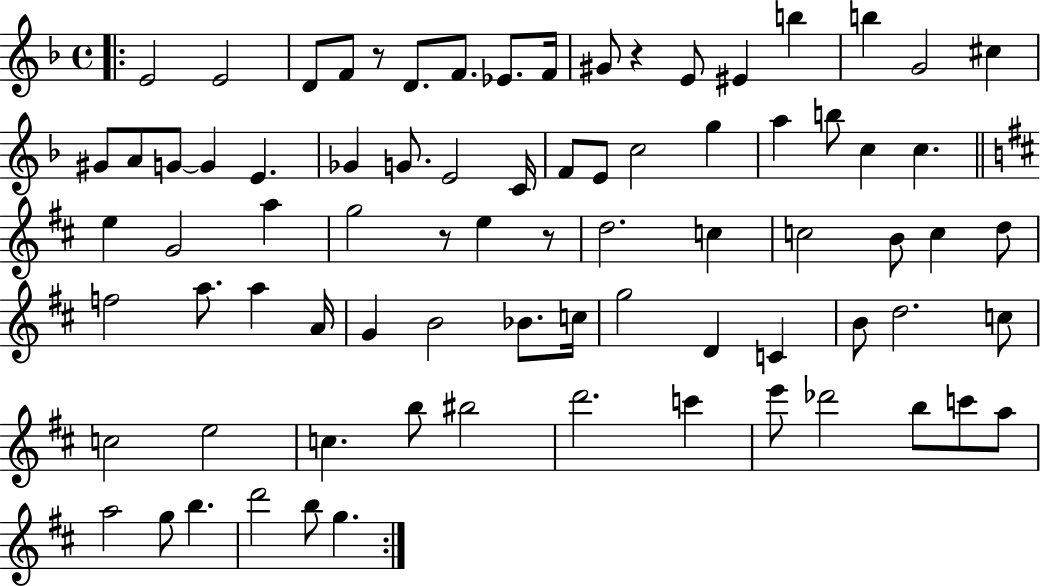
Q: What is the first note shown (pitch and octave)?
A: E4